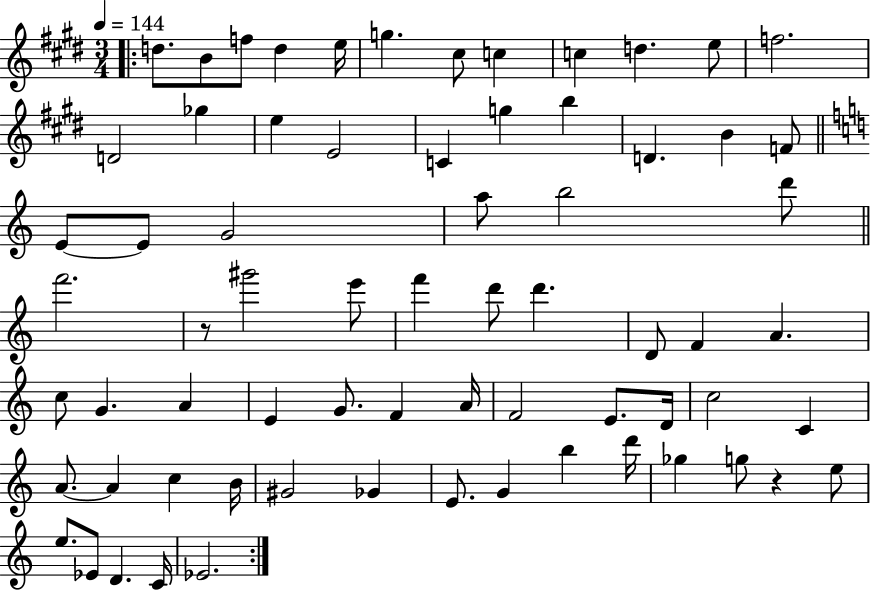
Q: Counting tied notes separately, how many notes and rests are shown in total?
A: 69